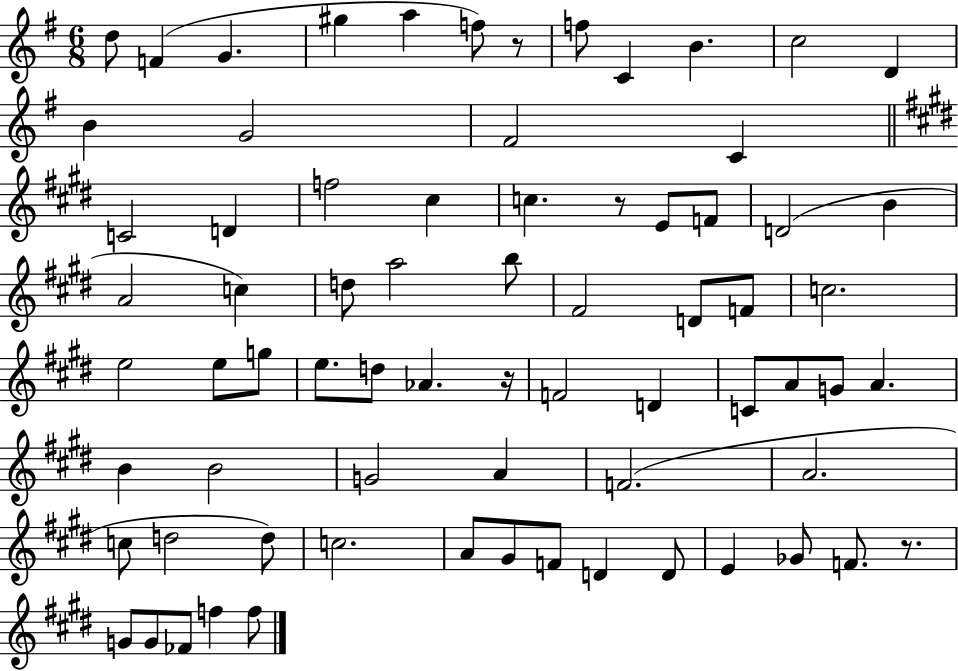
D5/e F4/q G4/q. G#5/q A5/q F5/e R/e F5/e C4/q B4/q. C5/h D4/q B4/q G4/h F#4/h C4/q C4/h D4/q F5/h C#5/q C5/q. R/e E4/e F4/e D4/h B4/q A4/h C5/q D5/e A5/h B5/e F#4/h D4/e F4/e C5/h. E5/h E5/e G5/e E5/e. D5/e Ab4/q. R/s F4/h D4/q C4/e A4/e G4/e A4/q. B4/q B4/h G4/h A4/q F4/h. A4/h. C5/e D5/h D5/e C5/h. A4/e G#4/e F4/e D4/q D4/e E4/q Gb4/e F4/e. R/e. G4/e G4/e Fb4/e F5/q F5/e